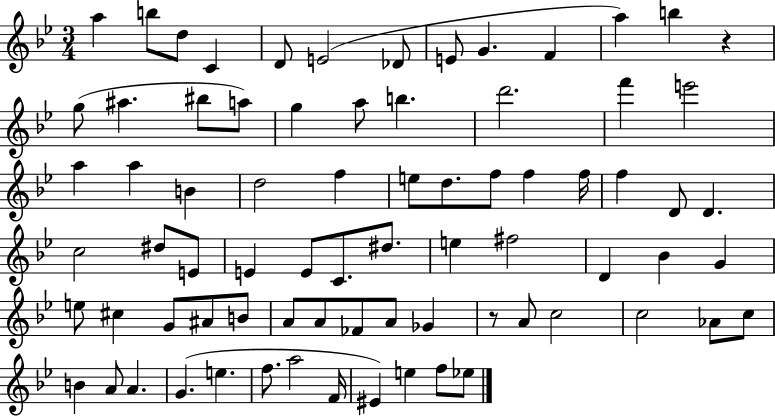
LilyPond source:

{
  \clef treble
  \numericTimeSignature
  \time 3/4
  \key bes \major
  a''4 b''8 d''8 c'4 | d'8 e'2( des'8 | e'8 g'4. f'4 | a''4) b''4 r4 | \break g''8( ais''4. bis''8 a''8) | g''4 a''8 b''4. | d'''2. | f'''4 e'''2 | \break a''4 a''4 b'4 | d''2 f''4 | e''8 d''8. f''8 f''4 f''16 | f''4 d'8 d'4. | \break c''2 dis''8 e'8 | e'4 e'8 c'8. dis''8. | e''4 fis''2 | d'4 bes'4 g'4 | \break e''8 cis''4 g'8 ais'8 b'8 | a'8 a'8 fes'8 a'8 ges'4 | r8 a'8 c''2 | c''2 aes'8 c''8 | \break b'4 a'8 a'4. | g'4.( e''4. | f''8. a''2 f'16 | eis'4) e''4 f''8 ees''8 | \break \bar "|."
}